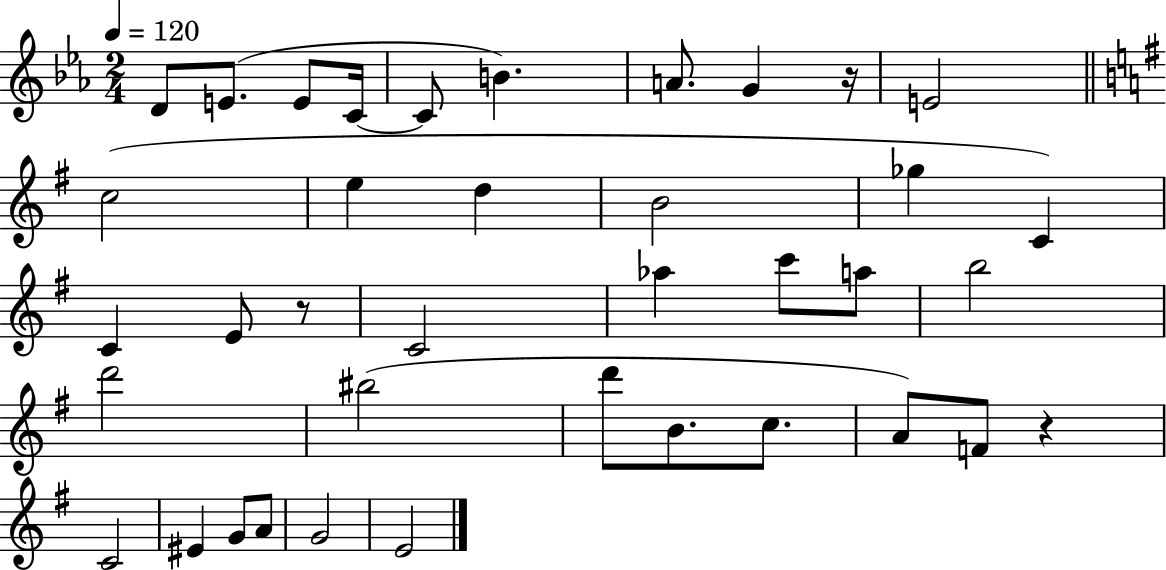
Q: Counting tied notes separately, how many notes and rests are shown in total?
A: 38